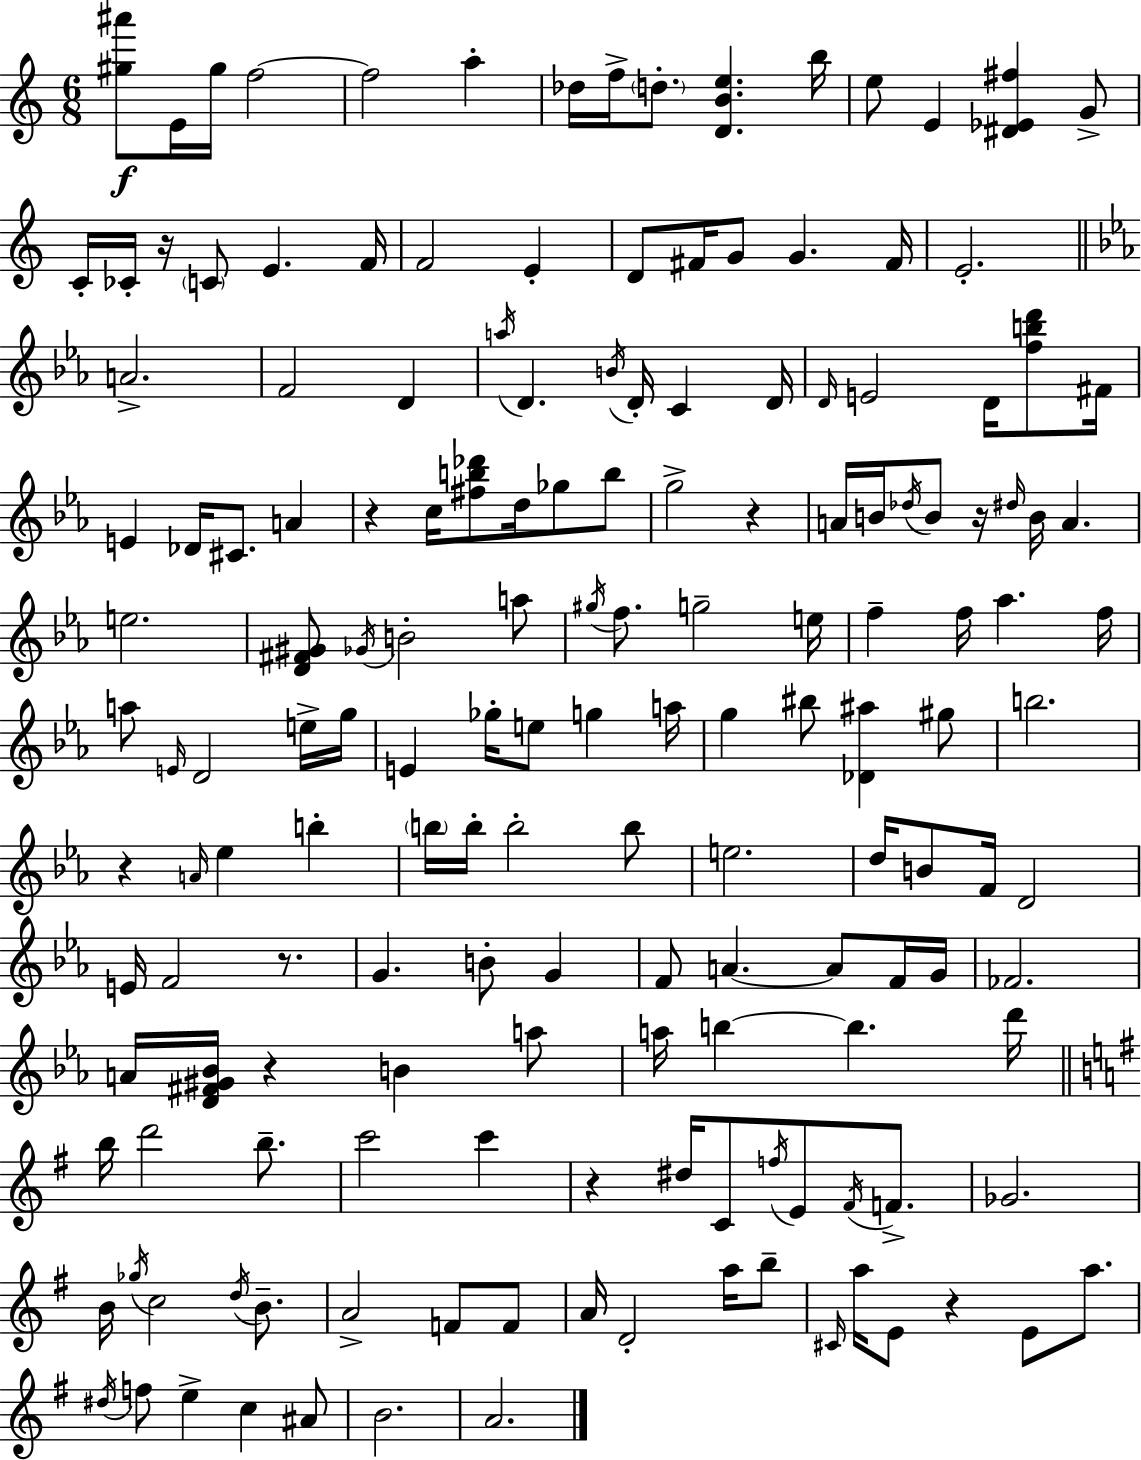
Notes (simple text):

[G#5,A#6]/e E4/s G#5/s F5/h F5/h A5/q Db5/s F5/s D5/e. [D4,B4,E5]/q. B5/s E5/e E4/q [D#4,Eb4,F#5]/q G4/e C4/s Cb4/s R/s C4/e E4/q. F4/s F4/h E4/q D4/e F#4/s G4/e G4/q. F#4/s E4/h. A4/h. F4/h D4/q {A5/s} D4/q. {B4/s} D4/s C4/q D4/s {D4/s} E4/h D4/s [F5,B5,D6]/e F#4/s E4/q Db4/s C#4/e. A4/q R/q C5/s [F#5,B5,Db6]/e D5/s Gb5/e B5/e G5/h R/q A4/s B4/s {Db5/s} B4/e R/s {D#5/s} B4/s A4/q. E5/h. [D4,F#4,G#4]/e {Gb4/s} B4/h A5/e {G#5/s} F5/e. G5/h E5/s F5/q F5/s Ab5/q. F5/s A5/e {E4/s} D4/h E5/s G5/s E4/q Gb5/s E5/e G5/q A5/s G5/q B#5/e [Db4,A#5]/q G#5/e B5/h. R/q {A4/s} Eb5/q B5/q B5/s B5/s B5/h B5/e E5/h. D5/s B4/e F4/s D4/h E4/s F4/h R/e. G4/q. B4/e G4/q F4/e A4/q. A4/e F4/s G4/s Fb4/h. A4/s [D4,F#4,G#4,Bb4]/s R/q B4/q A5/e A5/s B5/q B5/q. D6/s B5/s D6/h B5/e. C6/h C6/q R/q D#5/s C4/e {F5/s} E4/e {F#4/s} F4/e. Gb4/h. B4/s {Gb5/s} C5/h {D5/s} B4/e. A4/h F4/e F4/e A4/s D4/h A5/s B5/e {C#4/s} A5/s E4/e R/q E4/e A5/e. {D#5/s} F5/e E5/q C5/q A#4/e B4/h. A4/h.